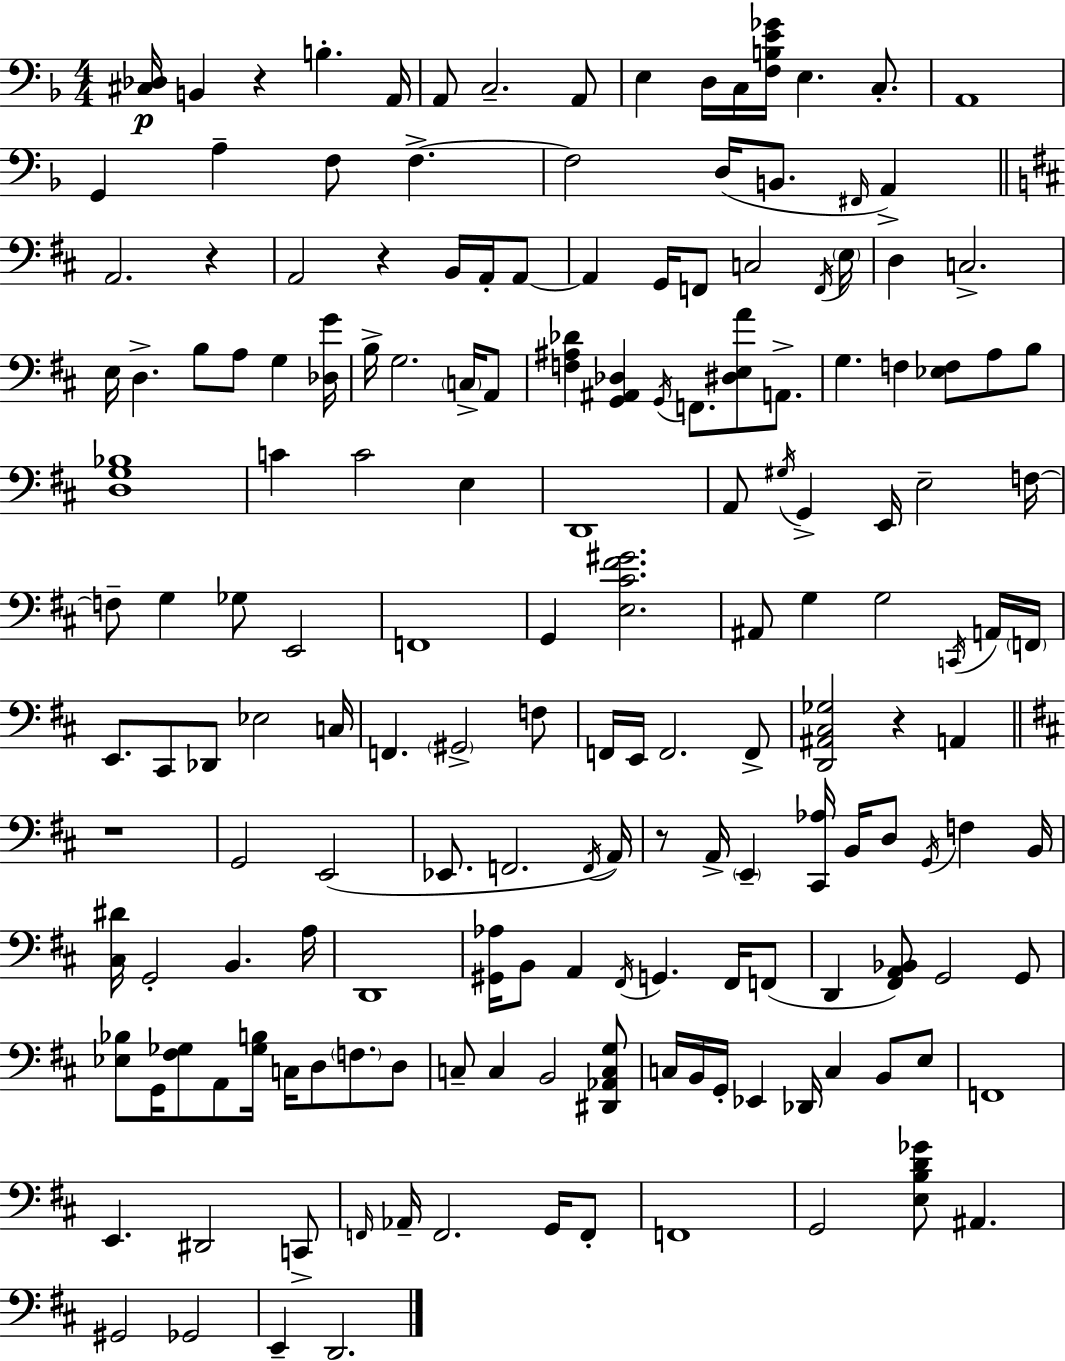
{
  \clef bass
  \numericTimeSignature
  \time 4/4
  \key d \minor
  <cis des>16\p b,4 r4 b4.-. a,16 | a,8 c2.-- a,8 | e4 d16 c16 <f b e' ges'>16 e4. c8.-. | a,1 | \break g,4 a4-- f8 f4.->~ | f2 d16( b,8. \grace { fis,16 }) a,4-> | \bar "||" \break \key d \major a,2. r4 | a,2 r4 b,16 a,16-. a,8~ | a,4 g,16 f,8 c2 \acciaccatura { f,16 } \parenthesize e16 | d4 c2.-> | \break e16 d4.-> b8 a8 g4 <des g'>16 | b16-> g2. \parenthesize c16-> a,8 | <f ais des'>4 <g, ais, des>4 \acciaccatura { g,16 } f,8. <dis e a'>8 a,8.-> | g4. f4 <ees f>8 a8 b8 | \break <d g bes>1 | c'4 c'2 e4 | d,1 | a,8 \acciaccatura { gis16 } g,4-> e,16 e2-- f16~ | \break f8-- g4 ges8 e,2 | f,1 | g,4 <e cis' fis' gis'>2. | ais,8 g4 g2 \acciaccatura { c,16 } a,16 \parenthesize f,16 | \break e,8. cis,8 des,8 ees2 c16 | f,4. \parenthesize gis,2-> f8 | f,16 e,16 f,2. f,8-> | <d, ais, cis ges>2 r4 a,4 | \break \bar "||" \break \key d \major r1 | g,2 e,2( | ees,8. f,2. \acciaccatura { f,16 } a,16) | r8 a,16-> \parenthesize e,4-- <cis, aes>16 b,16 d8 \acciaccatura { g,16 } f4 b,16 | \break <cis dis'>16 g,2-. b,4. a16 | d,1 | <gis, aes>16 b,8 a,4 \acciaccatura { fis,16 } g,4. fis,16 f,8( | d,4 <fis, a, bes,>8) g,2 g,8 | \break <ees bes>8 g,16 <fis ges>8 a,8 <ges b>16 c16 d8 \parenthesize f8. d8 | c8-- c4 b,2 <dis, aes, c g>8 | c16 b,16 g,16-. ees,4 des,16 c4 b,8 e8 | f,1 | \break e,4. dis,2 c,8-> | \grace { f,16 } aes,16-- f,2. g,16 f,8-. | f,1 | g,2 <e b d' ges'>8 ais,4. | \break gis,2 ges,2 | e,4-- d,2. | \bar "|."
}